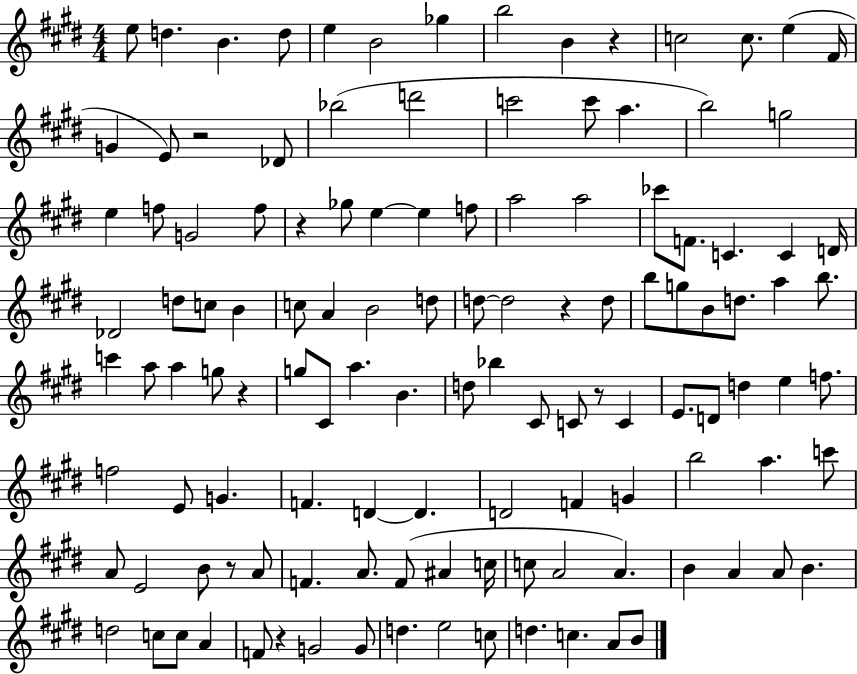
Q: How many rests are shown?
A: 8